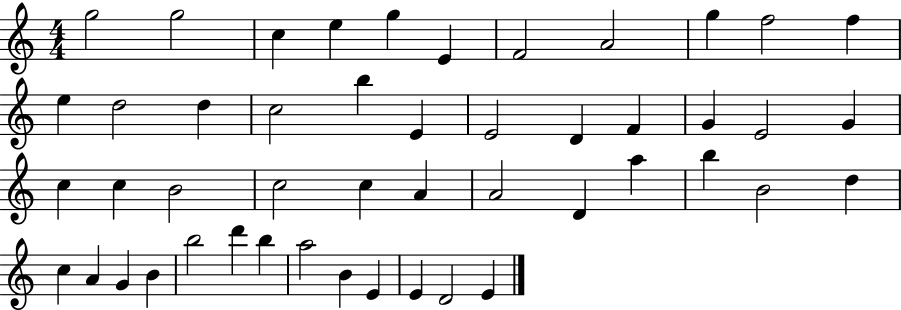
G5/h G5/h C5/q E5/q G5/q E4/q F4/h A4/h G5/q F5/h F5/q E5/q D5/h D5/q C5/h B5/q E4/q E4/h D4/q F4/q G4/q E4/h G4/q C5/q C5/q B4/h C5/h C5/q A4/q A4/h D4/q A5/q B5/q B4/h D5/q C5/q A4/q G4/q B4/q B5/h D6/q B5/q A5/h B4/q E4/q E4/q D4/h E4/q